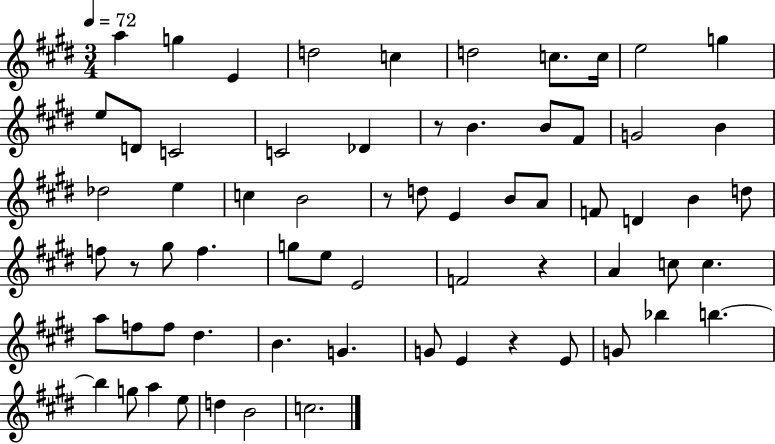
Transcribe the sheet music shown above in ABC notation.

X:1
T:
M:3/4
L:1/8
Q:1/4=72
K:E
a2 =g2 E2 | =d4 =c2 | =d4 =c3/2 =c/2 | e4 =g2 |
e =D =C4 | =C4 _D2 | z B3 B F | =G4 B2 |
_d4 e2 | =c2 B4 | z =d E2 B A | =F =D2 B2 =d |
=f z g =f3 | =g e E4 | =F4 z2 | A2 =c =c3 |
a =f =f d3 | B3 =G3 | =G E2 z2 E | =G _b2 =b3- |
b2 =g a2 e | =d2 B4 | =c6 |]